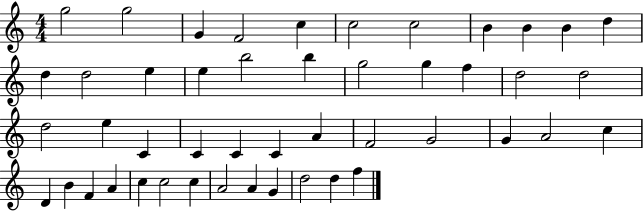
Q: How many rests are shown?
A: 0